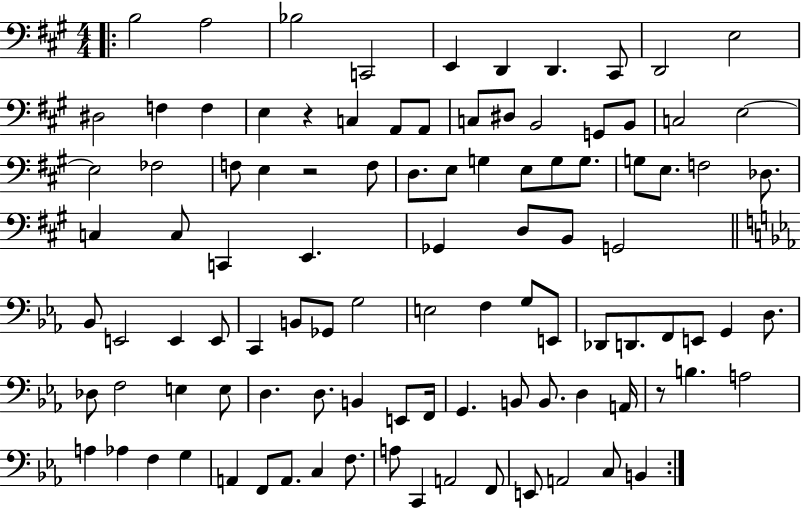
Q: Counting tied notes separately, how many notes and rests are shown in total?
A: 101